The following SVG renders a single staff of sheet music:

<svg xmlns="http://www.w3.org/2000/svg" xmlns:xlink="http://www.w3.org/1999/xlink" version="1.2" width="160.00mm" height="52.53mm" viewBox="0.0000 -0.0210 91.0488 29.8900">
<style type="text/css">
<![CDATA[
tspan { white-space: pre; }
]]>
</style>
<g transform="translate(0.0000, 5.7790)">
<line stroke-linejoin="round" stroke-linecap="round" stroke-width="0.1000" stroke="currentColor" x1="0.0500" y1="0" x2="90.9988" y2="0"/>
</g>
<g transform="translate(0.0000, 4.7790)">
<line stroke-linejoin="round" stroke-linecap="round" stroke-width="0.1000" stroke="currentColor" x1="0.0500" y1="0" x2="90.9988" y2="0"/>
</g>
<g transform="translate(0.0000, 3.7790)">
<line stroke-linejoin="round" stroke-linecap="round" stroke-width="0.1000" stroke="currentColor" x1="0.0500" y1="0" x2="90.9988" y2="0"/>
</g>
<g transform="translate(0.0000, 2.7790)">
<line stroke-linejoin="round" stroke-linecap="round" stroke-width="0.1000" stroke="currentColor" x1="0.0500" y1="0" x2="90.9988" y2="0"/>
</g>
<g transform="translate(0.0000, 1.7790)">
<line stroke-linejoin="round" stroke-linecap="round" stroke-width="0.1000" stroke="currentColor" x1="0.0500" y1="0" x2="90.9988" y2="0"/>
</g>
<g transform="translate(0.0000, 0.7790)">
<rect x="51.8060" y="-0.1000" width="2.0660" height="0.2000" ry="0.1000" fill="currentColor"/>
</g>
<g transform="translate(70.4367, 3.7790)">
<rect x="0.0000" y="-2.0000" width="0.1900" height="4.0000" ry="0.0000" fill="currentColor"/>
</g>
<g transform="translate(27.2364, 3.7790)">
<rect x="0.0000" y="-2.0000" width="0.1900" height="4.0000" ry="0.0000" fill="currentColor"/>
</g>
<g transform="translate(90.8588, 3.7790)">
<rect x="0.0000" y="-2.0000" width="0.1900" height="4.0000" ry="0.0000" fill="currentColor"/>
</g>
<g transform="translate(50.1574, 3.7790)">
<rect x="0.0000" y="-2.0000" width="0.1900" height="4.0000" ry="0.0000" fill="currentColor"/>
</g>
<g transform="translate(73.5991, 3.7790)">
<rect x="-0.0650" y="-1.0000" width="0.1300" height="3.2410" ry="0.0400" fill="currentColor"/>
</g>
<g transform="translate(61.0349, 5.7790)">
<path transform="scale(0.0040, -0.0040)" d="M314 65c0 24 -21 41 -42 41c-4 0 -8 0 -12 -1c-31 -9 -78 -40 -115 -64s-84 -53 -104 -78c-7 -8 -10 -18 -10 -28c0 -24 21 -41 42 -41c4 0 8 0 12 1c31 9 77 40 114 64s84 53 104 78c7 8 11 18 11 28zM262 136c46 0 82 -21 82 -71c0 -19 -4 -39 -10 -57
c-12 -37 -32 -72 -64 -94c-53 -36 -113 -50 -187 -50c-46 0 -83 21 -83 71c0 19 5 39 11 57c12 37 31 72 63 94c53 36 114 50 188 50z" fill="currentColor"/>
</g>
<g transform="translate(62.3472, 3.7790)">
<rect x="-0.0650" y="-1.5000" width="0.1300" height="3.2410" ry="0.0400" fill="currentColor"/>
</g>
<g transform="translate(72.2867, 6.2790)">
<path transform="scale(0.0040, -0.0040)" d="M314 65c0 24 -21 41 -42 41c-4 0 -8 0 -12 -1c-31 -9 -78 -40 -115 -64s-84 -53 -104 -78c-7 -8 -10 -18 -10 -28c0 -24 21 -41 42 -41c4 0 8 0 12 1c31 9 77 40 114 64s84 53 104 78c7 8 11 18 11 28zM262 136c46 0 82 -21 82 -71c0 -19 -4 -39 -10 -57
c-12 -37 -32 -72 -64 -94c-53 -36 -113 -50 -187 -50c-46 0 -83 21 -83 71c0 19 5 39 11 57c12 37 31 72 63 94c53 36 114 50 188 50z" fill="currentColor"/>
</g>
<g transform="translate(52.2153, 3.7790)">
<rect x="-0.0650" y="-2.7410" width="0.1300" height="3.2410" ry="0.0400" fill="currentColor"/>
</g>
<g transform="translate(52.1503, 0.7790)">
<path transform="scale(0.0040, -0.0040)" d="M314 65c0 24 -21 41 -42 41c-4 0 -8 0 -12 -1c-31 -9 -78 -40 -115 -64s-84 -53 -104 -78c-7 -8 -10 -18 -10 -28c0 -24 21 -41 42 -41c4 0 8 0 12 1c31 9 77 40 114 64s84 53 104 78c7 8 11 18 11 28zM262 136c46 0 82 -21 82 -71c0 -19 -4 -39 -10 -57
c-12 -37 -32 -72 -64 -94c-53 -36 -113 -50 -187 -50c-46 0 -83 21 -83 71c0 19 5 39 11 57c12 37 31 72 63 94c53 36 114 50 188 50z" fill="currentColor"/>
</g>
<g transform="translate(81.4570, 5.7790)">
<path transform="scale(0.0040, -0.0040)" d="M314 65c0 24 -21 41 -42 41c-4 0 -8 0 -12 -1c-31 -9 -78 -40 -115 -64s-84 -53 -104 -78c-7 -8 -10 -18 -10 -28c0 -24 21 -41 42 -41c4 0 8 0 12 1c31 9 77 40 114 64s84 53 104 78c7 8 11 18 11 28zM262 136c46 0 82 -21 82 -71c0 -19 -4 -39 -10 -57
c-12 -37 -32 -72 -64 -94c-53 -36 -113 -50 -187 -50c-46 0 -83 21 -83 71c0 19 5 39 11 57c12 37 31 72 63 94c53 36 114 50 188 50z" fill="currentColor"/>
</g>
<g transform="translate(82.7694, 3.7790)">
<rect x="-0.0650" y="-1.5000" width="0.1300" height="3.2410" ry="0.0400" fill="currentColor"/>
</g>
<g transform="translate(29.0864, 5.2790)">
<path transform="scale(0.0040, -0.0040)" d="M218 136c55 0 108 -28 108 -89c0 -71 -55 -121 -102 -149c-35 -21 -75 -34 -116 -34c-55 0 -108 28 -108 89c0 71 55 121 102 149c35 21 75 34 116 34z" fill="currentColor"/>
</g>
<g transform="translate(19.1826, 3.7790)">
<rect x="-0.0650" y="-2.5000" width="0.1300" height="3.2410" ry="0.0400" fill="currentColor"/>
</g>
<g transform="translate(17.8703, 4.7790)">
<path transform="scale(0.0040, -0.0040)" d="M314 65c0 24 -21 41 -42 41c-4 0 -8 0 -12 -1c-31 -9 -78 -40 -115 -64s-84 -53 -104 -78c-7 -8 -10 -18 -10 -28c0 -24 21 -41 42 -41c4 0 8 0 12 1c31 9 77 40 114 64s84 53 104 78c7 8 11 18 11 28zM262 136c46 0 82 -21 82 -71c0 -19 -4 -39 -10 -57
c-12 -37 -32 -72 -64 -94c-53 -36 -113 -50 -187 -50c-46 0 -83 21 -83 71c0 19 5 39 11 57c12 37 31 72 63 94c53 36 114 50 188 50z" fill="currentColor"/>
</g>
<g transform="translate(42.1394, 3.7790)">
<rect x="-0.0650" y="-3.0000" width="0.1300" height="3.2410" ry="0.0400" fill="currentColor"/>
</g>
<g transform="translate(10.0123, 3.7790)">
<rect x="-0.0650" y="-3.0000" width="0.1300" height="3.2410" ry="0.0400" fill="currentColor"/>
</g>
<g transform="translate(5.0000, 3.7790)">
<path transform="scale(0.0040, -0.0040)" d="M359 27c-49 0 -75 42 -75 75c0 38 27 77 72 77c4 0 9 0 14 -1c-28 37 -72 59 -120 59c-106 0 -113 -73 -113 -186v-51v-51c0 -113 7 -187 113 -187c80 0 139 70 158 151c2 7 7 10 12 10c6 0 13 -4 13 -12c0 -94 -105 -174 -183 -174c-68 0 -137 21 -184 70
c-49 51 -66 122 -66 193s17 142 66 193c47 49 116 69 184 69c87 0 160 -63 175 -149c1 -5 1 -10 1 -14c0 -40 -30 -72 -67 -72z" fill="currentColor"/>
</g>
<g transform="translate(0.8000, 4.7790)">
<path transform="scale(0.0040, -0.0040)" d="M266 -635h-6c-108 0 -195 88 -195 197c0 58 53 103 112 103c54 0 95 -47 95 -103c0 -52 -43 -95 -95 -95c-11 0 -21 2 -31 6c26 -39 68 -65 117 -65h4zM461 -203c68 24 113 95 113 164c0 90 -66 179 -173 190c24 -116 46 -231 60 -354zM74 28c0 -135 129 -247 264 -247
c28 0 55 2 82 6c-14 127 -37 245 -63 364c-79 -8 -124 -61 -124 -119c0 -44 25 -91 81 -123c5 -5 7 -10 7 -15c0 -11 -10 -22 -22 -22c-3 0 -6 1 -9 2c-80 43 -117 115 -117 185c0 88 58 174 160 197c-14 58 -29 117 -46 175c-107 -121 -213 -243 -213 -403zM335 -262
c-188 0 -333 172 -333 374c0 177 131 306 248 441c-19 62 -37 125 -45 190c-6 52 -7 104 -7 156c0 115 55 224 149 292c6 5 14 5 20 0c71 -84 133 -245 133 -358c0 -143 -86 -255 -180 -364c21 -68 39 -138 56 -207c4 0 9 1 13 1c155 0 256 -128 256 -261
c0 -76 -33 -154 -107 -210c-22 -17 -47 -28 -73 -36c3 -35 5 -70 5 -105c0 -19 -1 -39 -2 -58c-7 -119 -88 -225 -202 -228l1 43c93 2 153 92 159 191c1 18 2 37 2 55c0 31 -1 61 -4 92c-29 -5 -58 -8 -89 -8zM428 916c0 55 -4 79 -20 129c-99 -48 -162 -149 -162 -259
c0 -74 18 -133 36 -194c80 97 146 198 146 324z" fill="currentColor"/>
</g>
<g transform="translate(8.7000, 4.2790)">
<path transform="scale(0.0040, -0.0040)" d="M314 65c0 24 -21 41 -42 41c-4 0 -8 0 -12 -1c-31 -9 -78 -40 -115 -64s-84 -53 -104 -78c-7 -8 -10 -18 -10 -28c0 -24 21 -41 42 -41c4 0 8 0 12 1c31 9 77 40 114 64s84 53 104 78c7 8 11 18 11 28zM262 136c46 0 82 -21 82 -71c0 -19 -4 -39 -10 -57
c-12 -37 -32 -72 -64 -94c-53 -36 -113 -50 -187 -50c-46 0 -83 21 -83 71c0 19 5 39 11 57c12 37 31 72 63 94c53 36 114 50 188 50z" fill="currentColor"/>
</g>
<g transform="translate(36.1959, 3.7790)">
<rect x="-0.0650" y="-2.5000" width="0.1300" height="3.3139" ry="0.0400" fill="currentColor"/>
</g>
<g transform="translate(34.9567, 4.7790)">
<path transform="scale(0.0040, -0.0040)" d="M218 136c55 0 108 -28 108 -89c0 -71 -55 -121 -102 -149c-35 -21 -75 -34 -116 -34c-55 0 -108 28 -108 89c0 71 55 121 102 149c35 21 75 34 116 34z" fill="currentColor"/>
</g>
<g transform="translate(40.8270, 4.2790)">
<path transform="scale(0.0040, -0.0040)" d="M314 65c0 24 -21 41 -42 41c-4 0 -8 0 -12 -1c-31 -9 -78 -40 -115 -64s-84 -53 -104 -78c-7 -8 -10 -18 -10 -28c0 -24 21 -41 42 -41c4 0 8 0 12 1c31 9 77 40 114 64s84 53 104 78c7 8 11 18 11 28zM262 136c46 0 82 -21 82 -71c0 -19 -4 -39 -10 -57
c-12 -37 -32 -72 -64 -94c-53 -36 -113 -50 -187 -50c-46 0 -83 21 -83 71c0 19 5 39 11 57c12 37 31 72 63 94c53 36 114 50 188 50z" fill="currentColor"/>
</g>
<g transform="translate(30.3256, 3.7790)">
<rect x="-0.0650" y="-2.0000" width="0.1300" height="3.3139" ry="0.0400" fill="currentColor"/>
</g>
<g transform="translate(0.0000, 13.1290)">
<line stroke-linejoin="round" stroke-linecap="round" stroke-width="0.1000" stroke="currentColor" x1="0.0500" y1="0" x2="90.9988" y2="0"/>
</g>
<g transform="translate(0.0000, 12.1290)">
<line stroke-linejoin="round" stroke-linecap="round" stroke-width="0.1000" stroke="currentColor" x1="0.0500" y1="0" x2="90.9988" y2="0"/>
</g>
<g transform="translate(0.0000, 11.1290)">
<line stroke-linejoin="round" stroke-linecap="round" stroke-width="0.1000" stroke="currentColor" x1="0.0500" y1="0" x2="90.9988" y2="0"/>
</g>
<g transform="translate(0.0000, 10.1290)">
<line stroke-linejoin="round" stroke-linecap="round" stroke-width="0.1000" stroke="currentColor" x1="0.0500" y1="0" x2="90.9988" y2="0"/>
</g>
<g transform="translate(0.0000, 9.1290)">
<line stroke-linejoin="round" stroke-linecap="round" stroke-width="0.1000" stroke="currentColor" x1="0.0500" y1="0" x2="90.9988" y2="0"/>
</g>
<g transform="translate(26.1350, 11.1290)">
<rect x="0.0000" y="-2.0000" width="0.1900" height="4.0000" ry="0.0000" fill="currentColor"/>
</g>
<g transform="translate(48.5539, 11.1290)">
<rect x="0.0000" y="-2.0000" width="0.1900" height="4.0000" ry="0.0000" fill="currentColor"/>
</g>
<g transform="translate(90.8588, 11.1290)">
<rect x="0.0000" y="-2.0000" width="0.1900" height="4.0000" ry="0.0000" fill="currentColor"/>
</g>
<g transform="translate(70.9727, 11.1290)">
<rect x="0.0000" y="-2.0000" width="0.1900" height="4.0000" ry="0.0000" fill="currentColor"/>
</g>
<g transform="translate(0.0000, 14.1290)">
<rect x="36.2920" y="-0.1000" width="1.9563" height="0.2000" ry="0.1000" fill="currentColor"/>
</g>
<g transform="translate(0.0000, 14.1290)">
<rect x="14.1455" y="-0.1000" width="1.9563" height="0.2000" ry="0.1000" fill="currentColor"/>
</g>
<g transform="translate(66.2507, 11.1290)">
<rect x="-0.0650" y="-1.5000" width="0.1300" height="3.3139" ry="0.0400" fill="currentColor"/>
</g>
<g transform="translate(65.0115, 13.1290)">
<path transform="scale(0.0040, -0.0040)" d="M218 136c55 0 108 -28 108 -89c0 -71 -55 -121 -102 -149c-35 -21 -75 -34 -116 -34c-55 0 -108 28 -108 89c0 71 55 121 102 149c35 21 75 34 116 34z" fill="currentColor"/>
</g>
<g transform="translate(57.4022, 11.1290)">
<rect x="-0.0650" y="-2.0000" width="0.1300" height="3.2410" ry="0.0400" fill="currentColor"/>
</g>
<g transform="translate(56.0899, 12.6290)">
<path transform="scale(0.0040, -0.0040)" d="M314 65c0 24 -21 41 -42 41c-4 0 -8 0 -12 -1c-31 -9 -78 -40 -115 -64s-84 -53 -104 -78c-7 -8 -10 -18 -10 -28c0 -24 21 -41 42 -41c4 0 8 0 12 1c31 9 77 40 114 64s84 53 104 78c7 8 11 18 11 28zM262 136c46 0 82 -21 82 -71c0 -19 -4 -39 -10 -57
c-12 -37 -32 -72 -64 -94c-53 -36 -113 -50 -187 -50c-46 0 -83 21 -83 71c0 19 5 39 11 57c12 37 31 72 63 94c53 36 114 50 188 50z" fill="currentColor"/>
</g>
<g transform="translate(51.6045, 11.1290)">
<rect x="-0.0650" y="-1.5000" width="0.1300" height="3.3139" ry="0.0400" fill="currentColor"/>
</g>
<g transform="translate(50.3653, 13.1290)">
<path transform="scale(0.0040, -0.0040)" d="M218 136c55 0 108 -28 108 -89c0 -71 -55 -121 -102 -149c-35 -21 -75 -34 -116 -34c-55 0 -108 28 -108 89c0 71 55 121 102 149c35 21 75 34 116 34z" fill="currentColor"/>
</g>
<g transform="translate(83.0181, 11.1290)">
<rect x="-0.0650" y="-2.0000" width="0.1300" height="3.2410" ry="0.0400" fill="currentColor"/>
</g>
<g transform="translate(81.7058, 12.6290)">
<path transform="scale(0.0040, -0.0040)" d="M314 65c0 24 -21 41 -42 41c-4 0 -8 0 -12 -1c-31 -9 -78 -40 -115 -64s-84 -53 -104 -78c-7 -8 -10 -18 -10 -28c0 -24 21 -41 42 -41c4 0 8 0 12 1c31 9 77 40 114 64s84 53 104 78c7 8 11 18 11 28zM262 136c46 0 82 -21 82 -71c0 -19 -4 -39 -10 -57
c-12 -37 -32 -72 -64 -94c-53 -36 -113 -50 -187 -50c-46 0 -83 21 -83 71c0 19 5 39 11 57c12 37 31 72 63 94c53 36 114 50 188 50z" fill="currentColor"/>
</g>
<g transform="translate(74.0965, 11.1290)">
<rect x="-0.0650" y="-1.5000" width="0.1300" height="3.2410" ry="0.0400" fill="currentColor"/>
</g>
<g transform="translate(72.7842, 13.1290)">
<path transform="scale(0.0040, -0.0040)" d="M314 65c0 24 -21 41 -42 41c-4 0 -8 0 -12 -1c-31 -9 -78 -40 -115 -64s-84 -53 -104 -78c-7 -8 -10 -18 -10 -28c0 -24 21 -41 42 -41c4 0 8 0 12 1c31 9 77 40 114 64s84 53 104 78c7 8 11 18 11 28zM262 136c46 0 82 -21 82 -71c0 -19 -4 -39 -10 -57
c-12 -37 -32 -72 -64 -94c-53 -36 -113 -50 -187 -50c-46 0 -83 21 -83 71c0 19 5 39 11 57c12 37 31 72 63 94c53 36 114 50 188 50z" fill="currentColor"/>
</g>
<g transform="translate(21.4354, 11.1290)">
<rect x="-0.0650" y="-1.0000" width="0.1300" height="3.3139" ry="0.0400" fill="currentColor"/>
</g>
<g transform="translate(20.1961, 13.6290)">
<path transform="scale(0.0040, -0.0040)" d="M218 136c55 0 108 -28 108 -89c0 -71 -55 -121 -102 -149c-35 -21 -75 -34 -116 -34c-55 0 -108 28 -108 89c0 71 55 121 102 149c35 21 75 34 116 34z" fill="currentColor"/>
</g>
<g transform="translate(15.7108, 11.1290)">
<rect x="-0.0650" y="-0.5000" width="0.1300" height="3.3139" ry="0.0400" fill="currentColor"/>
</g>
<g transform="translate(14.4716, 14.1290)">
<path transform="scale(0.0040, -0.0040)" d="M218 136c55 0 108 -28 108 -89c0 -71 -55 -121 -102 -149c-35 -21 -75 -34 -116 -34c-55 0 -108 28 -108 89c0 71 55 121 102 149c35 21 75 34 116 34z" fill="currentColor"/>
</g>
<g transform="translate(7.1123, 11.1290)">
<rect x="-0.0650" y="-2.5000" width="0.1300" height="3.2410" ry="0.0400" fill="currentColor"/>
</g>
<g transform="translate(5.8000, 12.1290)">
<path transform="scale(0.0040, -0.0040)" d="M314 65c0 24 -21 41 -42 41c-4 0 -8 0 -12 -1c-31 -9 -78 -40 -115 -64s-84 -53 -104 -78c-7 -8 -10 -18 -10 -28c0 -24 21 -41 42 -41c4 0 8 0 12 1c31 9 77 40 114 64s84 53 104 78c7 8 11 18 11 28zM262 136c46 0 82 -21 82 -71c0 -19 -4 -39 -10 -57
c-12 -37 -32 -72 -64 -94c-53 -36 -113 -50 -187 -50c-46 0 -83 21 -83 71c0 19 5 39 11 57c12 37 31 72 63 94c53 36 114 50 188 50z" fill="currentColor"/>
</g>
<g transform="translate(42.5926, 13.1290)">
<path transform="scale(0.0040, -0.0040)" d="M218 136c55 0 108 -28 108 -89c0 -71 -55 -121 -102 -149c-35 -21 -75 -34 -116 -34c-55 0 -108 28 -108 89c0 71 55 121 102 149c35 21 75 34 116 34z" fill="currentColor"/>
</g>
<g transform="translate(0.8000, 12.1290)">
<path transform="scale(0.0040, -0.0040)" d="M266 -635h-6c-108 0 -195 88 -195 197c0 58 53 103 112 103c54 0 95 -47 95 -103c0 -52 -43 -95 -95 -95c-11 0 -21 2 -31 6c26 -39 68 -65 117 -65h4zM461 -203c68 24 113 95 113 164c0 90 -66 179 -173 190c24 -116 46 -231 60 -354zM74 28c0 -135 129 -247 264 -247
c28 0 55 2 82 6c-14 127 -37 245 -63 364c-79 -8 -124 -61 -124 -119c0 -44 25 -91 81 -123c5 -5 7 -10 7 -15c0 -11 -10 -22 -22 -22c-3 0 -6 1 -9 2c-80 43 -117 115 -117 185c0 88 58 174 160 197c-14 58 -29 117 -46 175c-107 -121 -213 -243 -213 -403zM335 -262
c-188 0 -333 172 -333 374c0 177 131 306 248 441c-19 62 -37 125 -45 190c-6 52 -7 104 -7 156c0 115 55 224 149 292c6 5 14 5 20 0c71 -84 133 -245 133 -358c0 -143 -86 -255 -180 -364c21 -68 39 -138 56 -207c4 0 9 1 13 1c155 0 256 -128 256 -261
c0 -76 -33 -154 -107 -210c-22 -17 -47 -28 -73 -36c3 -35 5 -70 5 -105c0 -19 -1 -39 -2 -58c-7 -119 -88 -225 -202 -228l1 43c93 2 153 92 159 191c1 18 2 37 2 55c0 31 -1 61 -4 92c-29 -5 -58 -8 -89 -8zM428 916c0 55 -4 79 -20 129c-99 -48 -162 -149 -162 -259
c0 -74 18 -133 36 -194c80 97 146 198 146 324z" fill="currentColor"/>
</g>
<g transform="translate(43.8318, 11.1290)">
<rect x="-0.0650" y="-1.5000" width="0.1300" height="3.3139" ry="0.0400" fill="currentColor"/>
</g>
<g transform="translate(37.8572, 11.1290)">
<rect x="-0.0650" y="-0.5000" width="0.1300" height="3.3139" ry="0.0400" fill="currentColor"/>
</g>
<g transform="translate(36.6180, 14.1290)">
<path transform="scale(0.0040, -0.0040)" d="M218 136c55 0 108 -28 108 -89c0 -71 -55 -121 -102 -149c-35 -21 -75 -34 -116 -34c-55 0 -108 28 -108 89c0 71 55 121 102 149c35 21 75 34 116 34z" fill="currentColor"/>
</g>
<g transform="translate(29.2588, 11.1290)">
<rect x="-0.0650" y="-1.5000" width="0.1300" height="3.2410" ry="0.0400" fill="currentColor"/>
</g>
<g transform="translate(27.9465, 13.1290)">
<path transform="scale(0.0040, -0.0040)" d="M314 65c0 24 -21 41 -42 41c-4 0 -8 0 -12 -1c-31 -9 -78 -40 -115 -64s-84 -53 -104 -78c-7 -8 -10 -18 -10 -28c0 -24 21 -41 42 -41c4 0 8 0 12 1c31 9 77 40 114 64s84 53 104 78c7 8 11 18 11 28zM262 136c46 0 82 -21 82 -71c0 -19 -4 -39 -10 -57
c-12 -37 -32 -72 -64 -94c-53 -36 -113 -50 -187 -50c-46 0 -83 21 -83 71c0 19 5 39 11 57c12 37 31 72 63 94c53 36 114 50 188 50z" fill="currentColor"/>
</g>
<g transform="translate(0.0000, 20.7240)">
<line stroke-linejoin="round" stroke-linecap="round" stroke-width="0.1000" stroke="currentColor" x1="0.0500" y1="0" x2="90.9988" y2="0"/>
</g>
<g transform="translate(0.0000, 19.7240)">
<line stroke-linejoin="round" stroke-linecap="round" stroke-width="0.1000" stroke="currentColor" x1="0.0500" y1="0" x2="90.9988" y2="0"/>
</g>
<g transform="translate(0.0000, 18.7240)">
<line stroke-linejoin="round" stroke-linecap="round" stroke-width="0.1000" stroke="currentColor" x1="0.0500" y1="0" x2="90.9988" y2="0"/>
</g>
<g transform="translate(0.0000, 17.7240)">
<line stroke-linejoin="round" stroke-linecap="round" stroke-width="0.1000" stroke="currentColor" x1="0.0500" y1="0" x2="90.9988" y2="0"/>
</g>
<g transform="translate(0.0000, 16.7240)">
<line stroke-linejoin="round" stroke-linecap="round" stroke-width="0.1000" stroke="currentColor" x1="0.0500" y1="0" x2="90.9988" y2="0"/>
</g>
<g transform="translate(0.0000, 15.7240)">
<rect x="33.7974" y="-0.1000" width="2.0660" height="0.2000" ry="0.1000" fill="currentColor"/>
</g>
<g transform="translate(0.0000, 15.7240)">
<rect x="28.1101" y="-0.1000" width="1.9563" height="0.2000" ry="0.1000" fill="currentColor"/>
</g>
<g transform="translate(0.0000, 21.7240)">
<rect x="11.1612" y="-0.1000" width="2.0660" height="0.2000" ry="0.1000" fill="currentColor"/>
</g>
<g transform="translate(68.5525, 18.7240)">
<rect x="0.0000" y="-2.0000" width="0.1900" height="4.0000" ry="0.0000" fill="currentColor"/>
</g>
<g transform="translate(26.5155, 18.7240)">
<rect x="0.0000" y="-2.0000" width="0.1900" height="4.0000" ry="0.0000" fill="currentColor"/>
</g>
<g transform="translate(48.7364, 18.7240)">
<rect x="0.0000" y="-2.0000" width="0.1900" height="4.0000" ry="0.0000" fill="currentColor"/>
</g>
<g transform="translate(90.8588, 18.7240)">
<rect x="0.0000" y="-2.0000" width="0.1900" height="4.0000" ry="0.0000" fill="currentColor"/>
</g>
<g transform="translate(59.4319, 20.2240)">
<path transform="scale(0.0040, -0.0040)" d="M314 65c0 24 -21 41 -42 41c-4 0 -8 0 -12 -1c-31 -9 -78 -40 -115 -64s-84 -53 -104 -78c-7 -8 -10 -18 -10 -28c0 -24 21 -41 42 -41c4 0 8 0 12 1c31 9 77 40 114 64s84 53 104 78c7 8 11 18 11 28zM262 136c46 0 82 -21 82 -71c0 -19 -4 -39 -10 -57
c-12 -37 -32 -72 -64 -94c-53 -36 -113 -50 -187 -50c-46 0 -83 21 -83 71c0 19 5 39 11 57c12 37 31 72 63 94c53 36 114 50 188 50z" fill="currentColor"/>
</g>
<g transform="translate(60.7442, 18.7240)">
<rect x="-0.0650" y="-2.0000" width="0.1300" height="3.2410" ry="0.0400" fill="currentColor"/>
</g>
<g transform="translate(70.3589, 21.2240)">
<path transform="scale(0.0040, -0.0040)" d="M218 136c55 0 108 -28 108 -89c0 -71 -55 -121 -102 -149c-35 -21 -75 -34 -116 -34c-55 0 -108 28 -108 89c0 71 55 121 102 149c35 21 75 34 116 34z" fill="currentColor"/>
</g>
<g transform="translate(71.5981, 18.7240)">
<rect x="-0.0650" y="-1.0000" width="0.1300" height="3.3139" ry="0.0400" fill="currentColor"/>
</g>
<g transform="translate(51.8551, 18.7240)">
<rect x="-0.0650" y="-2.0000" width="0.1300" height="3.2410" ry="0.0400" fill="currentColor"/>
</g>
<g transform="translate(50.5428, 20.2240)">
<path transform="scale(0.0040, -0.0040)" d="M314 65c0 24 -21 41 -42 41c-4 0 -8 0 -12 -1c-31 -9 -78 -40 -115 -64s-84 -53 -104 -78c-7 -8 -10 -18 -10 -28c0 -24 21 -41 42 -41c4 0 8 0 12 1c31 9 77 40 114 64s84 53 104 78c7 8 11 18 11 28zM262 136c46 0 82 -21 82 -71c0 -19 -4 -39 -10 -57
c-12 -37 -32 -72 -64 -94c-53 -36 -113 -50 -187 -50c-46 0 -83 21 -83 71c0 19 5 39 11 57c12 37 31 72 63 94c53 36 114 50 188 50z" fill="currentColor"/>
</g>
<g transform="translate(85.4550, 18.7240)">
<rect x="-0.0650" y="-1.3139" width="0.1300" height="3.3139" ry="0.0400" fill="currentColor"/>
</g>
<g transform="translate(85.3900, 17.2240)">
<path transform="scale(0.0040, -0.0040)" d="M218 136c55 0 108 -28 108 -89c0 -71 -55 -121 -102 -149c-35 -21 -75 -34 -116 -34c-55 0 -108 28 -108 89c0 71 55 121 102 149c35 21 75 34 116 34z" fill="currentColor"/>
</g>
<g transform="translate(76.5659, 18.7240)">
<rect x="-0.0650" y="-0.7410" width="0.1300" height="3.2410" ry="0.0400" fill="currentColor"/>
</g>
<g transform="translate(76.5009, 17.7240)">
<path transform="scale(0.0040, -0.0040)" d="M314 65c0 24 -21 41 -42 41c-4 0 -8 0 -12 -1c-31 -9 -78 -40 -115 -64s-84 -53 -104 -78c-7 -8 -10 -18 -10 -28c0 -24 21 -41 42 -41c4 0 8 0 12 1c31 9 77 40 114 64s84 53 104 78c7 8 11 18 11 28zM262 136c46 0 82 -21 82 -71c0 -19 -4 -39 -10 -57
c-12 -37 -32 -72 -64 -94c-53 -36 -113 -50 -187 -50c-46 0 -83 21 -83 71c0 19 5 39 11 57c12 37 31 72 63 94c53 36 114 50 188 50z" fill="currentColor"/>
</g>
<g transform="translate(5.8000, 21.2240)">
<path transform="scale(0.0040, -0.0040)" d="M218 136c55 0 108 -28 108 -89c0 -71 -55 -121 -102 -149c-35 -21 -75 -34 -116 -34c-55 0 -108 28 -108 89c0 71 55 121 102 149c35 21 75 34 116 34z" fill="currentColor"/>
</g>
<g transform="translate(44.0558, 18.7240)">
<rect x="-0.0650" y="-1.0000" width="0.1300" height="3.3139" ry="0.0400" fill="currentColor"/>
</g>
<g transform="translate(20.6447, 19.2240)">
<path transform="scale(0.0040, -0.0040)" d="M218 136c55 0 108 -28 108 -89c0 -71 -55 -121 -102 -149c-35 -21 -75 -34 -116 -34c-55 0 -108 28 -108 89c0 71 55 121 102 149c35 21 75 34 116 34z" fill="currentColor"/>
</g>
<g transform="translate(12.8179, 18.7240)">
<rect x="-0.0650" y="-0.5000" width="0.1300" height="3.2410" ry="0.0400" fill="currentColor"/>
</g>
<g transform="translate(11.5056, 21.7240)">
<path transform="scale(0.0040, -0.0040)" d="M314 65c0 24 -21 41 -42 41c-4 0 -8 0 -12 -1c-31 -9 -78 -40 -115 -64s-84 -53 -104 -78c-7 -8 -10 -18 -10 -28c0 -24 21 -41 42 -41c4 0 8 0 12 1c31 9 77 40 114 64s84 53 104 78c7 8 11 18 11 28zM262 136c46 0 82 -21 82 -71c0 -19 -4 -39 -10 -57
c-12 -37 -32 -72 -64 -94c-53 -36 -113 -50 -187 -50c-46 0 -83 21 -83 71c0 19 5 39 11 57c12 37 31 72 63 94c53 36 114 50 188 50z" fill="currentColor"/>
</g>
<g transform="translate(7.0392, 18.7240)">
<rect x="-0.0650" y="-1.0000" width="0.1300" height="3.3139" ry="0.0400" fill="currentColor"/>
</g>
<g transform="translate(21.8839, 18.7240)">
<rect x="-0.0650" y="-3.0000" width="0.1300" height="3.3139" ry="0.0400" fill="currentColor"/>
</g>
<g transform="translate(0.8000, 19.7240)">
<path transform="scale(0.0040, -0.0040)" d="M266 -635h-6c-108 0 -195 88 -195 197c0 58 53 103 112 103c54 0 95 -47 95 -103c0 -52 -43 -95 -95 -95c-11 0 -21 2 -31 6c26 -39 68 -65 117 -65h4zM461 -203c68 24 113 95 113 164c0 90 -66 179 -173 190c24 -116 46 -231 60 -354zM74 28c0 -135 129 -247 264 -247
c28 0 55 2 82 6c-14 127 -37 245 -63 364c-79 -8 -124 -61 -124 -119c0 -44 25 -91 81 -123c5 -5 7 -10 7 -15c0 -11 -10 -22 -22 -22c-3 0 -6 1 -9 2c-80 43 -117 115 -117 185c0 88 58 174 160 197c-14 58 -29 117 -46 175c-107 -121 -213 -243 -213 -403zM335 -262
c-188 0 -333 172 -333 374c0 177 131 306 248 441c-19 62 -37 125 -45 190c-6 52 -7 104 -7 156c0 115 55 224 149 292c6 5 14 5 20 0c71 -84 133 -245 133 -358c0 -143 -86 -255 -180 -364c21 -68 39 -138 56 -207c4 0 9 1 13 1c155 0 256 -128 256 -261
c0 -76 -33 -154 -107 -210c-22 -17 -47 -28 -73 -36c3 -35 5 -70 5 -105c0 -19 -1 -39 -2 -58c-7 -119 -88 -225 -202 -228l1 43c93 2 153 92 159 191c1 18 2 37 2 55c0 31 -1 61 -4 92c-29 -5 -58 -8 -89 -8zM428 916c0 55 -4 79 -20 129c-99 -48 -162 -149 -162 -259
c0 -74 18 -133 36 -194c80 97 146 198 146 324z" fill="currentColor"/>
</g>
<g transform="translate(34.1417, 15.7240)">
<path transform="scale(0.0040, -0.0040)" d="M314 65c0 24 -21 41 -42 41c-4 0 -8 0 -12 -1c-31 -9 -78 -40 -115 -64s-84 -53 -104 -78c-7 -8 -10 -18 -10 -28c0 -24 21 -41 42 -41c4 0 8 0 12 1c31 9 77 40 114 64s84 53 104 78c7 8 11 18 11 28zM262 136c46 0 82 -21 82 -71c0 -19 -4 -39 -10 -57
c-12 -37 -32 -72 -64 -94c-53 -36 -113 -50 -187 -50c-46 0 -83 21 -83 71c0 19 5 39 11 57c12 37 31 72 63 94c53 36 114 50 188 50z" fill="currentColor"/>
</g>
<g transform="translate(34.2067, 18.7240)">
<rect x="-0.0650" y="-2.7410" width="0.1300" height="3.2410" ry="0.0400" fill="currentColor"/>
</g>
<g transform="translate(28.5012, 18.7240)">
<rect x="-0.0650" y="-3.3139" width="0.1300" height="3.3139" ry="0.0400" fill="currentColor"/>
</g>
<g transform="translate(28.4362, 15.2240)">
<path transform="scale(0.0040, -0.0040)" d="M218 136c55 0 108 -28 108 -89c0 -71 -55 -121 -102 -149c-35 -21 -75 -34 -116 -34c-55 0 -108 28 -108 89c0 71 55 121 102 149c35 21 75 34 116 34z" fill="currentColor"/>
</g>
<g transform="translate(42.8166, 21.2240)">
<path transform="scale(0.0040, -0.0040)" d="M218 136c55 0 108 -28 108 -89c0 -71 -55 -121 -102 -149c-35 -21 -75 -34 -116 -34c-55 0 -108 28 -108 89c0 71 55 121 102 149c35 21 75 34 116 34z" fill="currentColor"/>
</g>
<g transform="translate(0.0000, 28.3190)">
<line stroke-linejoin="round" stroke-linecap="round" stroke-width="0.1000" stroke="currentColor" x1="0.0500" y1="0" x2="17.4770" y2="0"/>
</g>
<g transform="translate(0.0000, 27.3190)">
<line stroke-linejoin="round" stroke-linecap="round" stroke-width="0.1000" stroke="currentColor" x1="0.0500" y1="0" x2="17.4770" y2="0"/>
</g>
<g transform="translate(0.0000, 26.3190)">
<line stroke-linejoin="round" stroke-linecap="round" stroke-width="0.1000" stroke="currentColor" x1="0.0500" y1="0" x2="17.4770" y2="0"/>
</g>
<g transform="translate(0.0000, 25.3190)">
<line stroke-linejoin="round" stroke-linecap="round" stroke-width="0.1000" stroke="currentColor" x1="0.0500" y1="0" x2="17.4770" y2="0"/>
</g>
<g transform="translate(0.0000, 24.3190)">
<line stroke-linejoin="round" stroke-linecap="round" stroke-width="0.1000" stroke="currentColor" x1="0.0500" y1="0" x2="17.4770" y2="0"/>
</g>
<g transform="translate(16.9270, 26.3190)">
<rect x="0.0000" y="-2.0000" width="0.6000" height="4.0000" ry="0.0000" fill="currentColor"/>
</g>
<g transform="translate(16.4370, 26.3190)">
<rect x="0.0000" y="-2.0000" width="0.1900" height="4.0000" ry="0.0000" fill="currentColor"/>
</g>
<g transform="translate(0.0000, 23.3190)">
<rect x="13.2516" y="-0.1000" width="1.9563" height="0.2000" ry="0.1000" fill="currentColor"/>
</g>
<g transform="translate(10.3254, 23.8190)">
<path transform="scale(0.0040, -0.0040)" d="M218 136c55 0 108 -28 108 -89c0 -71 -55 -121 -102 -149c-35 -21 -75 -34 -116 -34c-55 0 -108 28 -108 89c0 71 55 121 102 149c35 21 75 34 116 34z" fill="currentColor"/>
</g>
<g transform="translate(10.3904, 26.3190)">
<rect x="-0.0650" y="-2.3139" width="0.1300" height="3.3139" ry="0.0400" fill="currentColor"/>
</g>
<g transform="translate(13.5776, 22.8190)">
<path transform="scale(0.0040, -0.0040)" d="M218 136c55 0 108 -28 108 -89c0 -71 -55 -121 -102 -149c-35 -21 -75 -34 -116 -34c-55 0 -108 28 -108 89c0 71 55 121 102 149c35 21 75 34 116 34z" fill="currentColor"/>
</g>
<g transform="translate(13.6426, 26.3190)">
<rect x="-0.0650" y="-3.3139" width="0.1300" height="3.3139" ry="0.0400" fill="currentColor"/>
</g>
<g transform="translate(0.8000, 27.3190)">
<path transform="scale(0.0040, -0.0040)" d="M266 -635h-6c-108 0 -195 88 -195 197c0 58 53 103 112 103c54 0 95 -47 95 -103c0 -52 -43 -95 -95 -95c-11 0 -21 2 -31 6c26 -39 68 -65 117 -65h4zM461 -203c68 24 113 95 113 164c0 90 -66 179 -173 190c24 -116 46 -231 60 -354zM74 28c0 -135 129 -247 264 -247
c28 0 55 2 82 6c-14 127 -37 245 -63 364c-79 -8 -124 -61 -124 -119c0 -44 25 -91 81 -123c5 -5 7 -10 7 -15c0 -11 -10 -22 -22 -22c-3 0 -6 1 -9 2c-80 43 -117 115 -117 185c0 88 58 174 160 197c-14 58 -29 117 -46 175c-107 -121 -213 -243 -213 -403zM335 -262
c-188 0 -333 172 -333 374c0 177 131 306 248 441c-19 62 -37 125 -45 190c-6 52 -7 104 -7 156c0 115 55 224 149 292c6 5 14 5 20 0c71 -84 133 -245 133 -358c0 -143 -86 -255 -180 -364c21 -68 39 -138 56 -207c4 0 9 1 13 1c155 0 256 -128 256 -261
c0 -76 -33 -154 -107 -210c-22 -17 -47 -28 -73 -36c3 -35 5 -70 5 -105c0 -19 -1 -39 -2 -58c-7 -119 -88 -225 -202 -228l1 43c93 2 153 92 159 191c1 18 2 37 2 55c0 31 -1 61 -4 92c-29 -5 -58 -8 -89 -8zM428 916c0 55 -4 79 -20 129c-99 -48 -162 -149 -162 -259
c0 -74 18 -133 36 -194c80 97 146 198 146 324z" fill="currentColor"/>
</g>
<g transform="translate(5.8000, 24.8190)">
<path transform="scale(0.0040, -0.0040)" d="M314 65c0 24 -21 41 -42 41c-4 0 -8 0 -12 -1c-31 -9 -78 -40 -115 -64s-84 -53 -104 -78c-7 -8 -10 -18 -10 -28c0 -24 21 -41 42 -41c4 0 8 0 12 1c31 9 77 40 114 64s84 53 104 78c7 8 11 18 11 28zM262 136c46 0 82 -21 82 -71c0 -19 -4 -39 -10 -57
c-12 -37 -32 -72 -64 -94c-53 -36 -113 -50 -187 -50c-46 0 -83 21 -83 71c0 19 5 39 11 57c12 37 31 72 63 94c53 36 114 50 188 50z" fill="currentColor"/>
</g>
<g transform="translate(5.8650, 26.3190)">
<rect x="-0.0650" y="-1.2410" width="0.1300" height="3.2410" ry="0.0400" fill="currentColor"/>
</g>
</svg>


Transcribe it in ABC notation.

X:1
T:
M:C
L:1/8
K:C
A4 G4 | F2 G2 A4 | a4 E4 | D4 E4 |
G4 C2 D2 | E4 C2 E2 | E2 F4 E2 | E4 F4 |
D2 C4 A2 | b2 a4 D2 | F4 F4 | D2 d4 e2 |
e4 g2 b2 |]